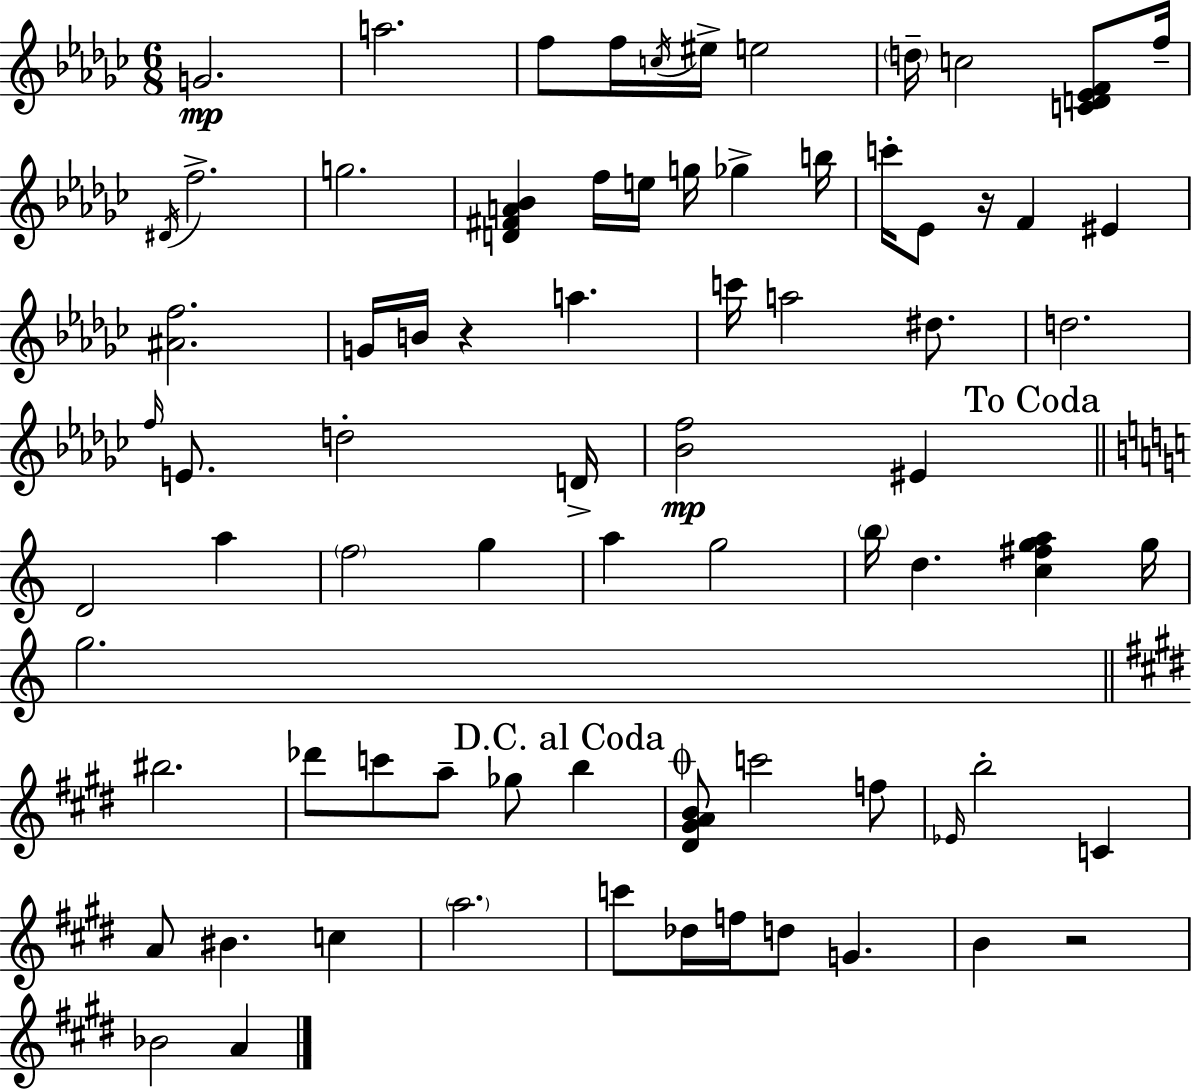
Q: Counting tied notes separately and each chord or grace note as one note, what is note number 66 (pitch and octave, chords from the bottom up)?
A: C6